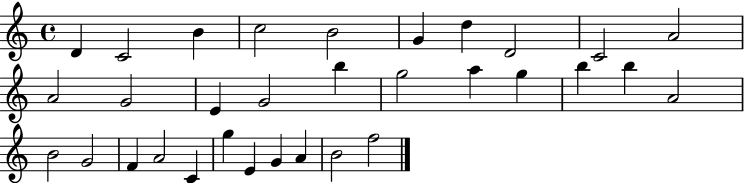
{
  \clef treble
  \time 4/4
  \defaultTimeSignature
  \key c \major
  d'4 c'2 b'4 | c''2 b'2 | g'4 d''4 d'2 | c'2 a'2 | \break a'2 g'2 | e'4 g'2 b''4 | g''2 a''4 g''4 | b''4 b''4 a'2 | \break b'2 g'2 | f'4 a'2 c'4 | g''4 e'4 g'4 a'4 | b'2 f''2 | \break \bar "|."
}